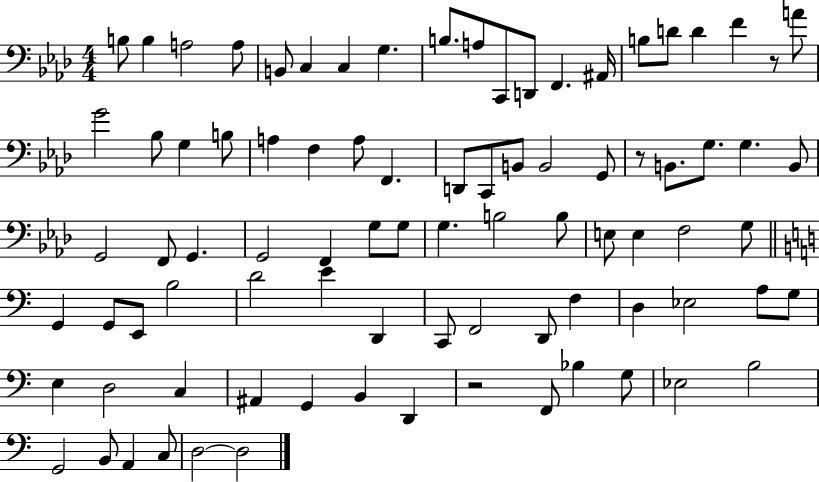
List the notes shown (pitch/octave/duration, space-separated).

B3/e B3/q A3/h A3/e B2/e C3/q C3/q G3/q. B3/e. A3/e C2/e D2/e F2/q. A#2/s B3/e D4/e D4/q F4/q R/e A4/e G4/h Bb3/e G3/q B3/e A3/q F3/q A3/e F2/q. D2/e C2/e B2/e B2/h G2/e R/e B2/e. G3/e. G3/q. B2/e G2/h F2/e G2/q. G2/h F2/q G3/e G3/e G3/q. B3/h B3/e E3/e E3/q F3/h G3/e G2/q G2/e E2/e B3/h D4/h E4/q D2/q C2/e F2/h D2/e F3/q D3/q Eb3/h A3/e G3/e E3/q D3/h C3/q A#2/q G2/q B2/q D2/q R/h F2/e Bb3/q G3/e Eb3/h B3/h G2/h B2/e A2/q C3/e D3/h D3/h